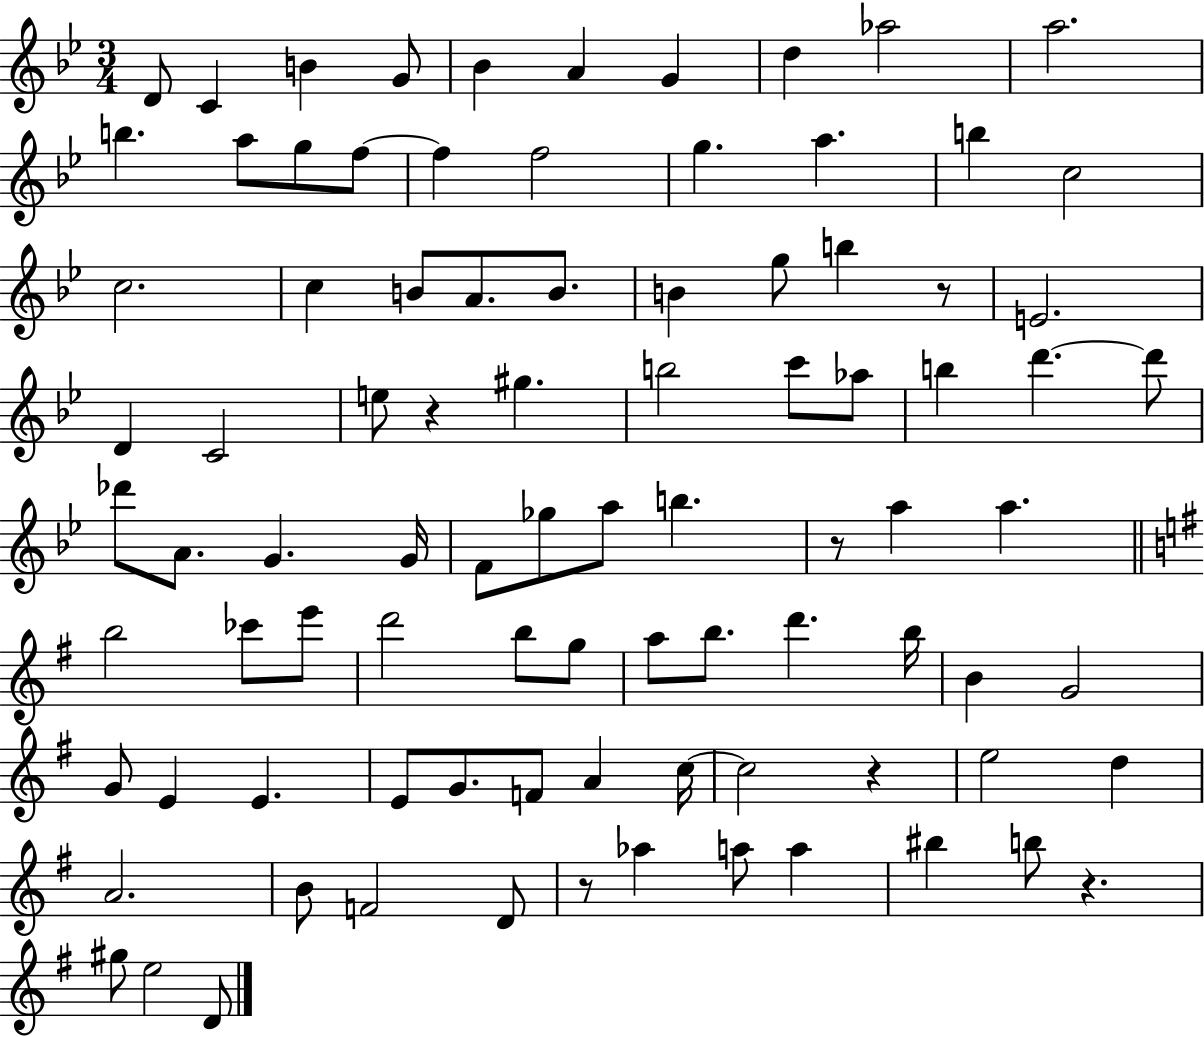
D4/e C4/q B4/q G4/e Bb4/q A4/q G4/q D5/q Ab5/h A5/h. B5/q. A5/e G5/e F5/e F5/q F5/h G5/q. A5/q. B5/q C5/h C5/h. C5/q B4/e A4/e. B4/e. B4/q G5/e B5/q R/e E4/h. D4/q C4/h E5/e R/q G#5/q. B5/h C6/e Ab5/e B5/q D6/q. D6/e Db6/e A4/e. G4/q. G4/s F4/e Gb5/e A5/e B5/q. R/e A5/q A5/q. B5/h Cb6/e E6/e D6/h B5/e G5/e A5/e B5/e. D6/q. B5/s B4/q G4/h G4/e E4/q E4/q. E4/e G4/e. F4/e A4/q C5/s C5/h R/q E5/h D5/q A4/h. B4/e F4/h D4/e R/e Ab5/q A5/e A5/q B#5/q B5/e R/q. G#5/e E5/h D4/e